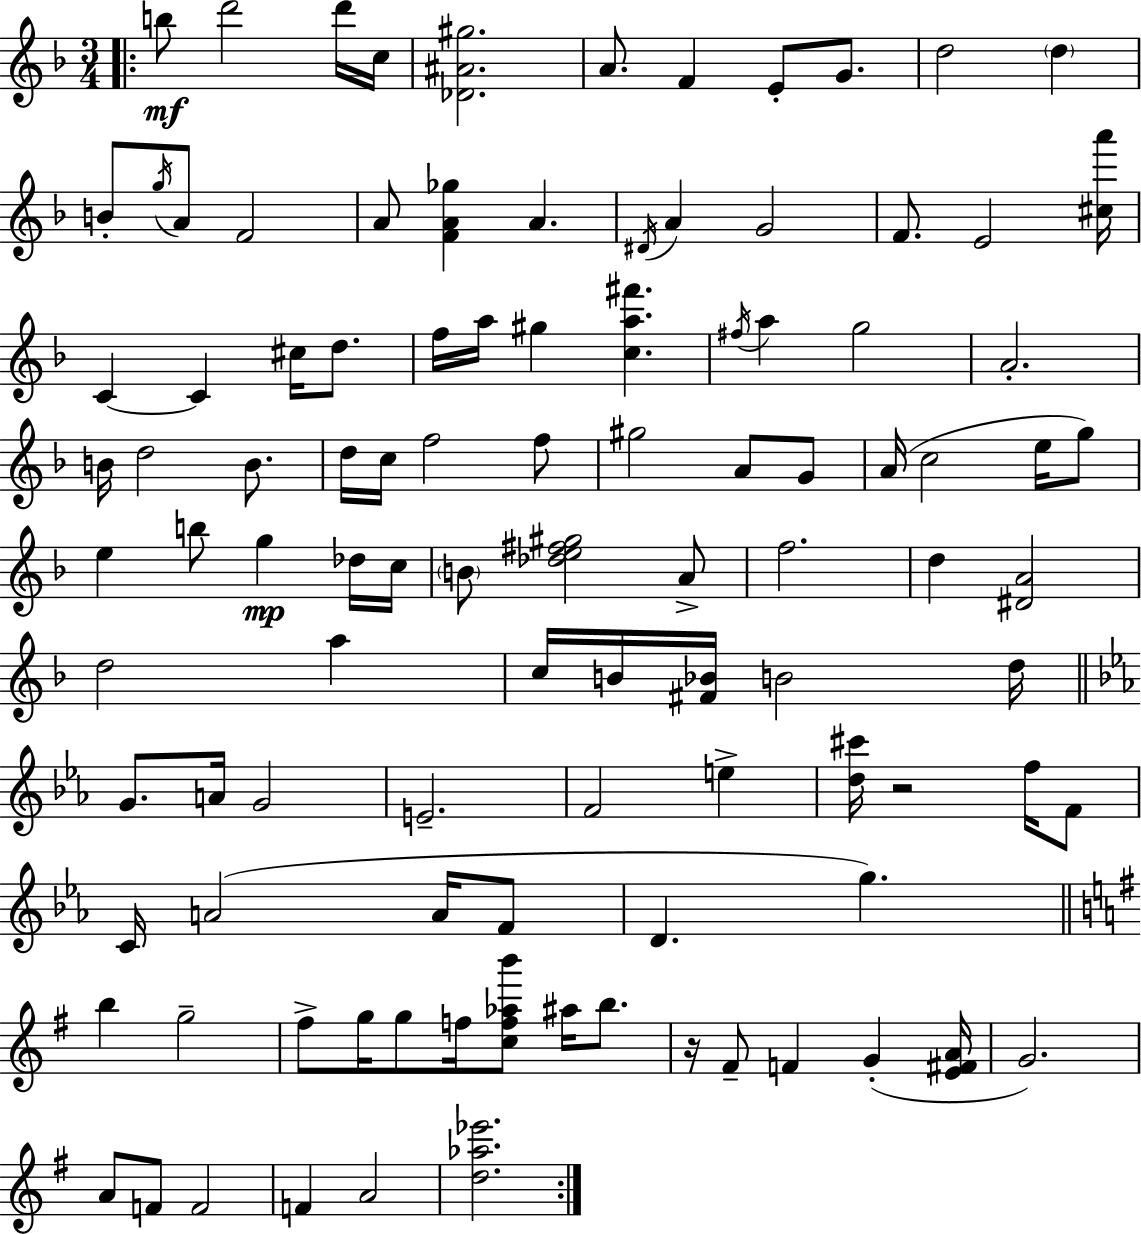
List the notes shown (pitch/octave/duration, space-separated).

B5/e D6/h D6/s C5/s [Db4,A#4,G#5]/h. A4/e. F4/q E4/e G4/e. D5/h D5/q B4/e {G5/s} A4/e F4/h A4/e [F4,A4,Gb5]/q A4/q. {D#4/s} A4/q G4/h F4/e. E4/h [C#5,A6]/s C4/q C4/q C#5/s D5/e. F5/s A5/s G#5/q [C5,A5,F#6]/q. {F#5/s} A5/q G5/h A4/h. B4/s D5/h B4/e. D5/s C5/s F5/h F5/e G#5/h A4/e G4/e A4/s C5/h E5/s G5/e E5/q B5/e G5/q Db5/s C5/s B4/e [Db5,E5,F#5,G#5]/h A4/e F5/h. D5/q [D#4,A4]/h D5/h A5/q C5/s B4/s [F#4,Bb4]/s B4/h D5/s G4/e. A4/s G4/h E4/h. F4/h E5/q [D5,C#6]/s R/h F5/s F4/e C4/s A4/h A4/s F4/e D4/q. G5/q. B5/q G5/h F#5/e G5/s G5/e F5/s [C5,F5,Ab5,B6]/e A#5/s B5/e. R/s F#4/e F4/q G4/q [E4,F#4,A4]/s G4/h. A4/e F4/e F4/h F4/q A4/h [D5,Ab5,Eb6]/h.